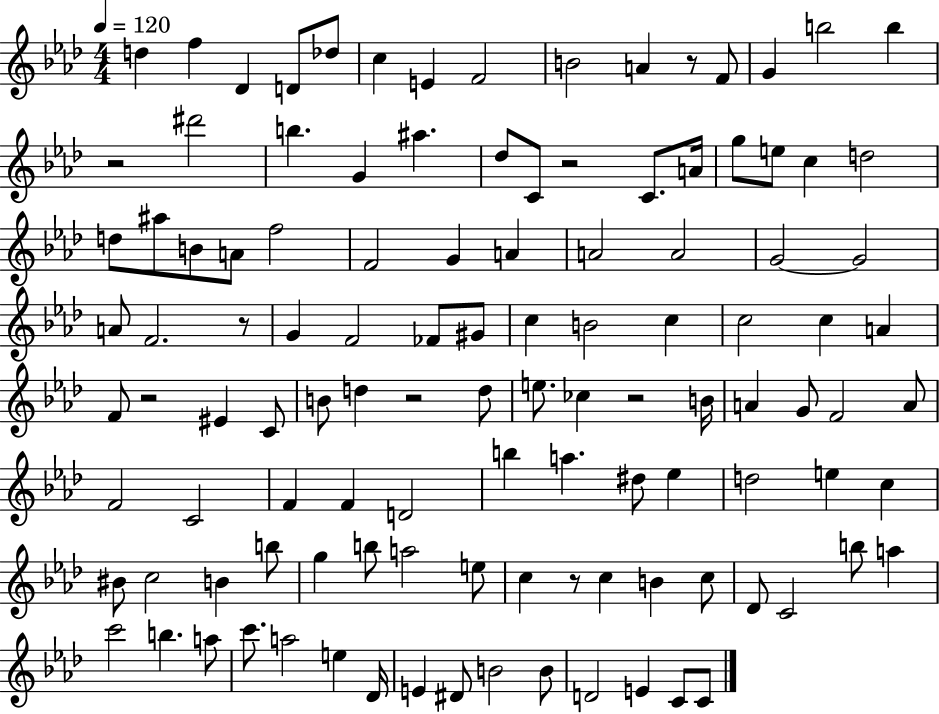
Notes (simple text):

D5/q F5/q Db4/q D4/e Db5/e C5/q E4/q F4/h B4/h A4/q R/e F4/e G4/q B5/h B5/q R/h D#6/h B5/q. G4/q A#5/q. Db5/e C4/e R/h C4/e. A4/s G5/e E5/e C5/q D5/h D5/e A#5/e B4/e A4/e F5/h F4/h G4/q A4/q A4/h A4/h G4/h G4/h A4/e F4/h. R/e G4/q F4/h Fb4/e G#4/e C5/q B4/h C5/q C5/h C5/q A4/q F4/e R/h E#4/q C4/e B4/e D5/q R/h D5/e E5/e. Cb5/q R/h B4/s A4/q G4/e F4/h A4/e F4/h C4/h F4/q F4/q D4/h B5/q A5/q. D#5/e Eb5/q D5/h E5/q C5/q B#4/e C5/h B4/q B5/e G5/q B5/e A5/h E5/e C5/q R/e C5/q B4/q C5/e Db4/e C4/h B5/e A5/q C6/h B5/q. A5/e C6/e. A5/h E5/q Db4/s E4/q D#4/e B4/h B4/e D4/h E4/q C4/e C4/e